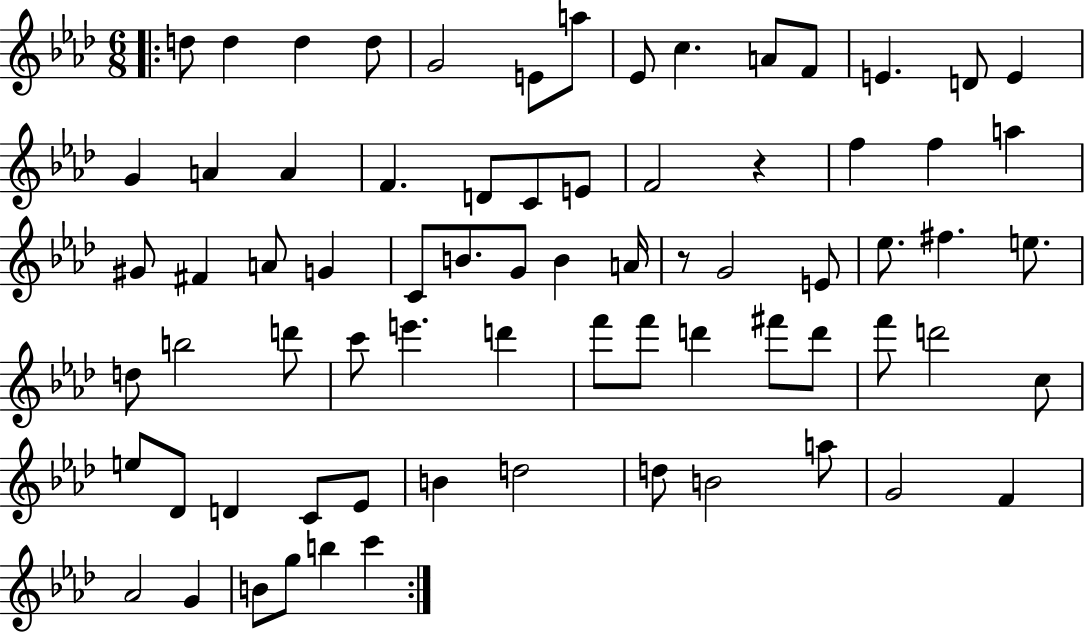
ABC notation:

X:1
T:
M:6/8
L:1/8
K:Ab
|: =d =d2 =d2 =d | G4 =E =a | E c3 =A F | =E3 =D =E2 |
G2 =A2 =A2 | F3 =D C =E | F4 z2 | f2 f2 =a2 |
^G ^F2 =A =G2 | C =B3/2 G =B2 =A/2 | z G4 =E | e3/2 ^f3 =e3/2 |
=d =b4 =d' | c' =e'3 =d'2 | f' f' =d'2 ^f' =d' | f' =d'4 c |
=e D =D2 C _E | =B2 =d4 | =d =B4 =a | G4 F2 |
A4 G2 | =B g =b2 c'2 :|